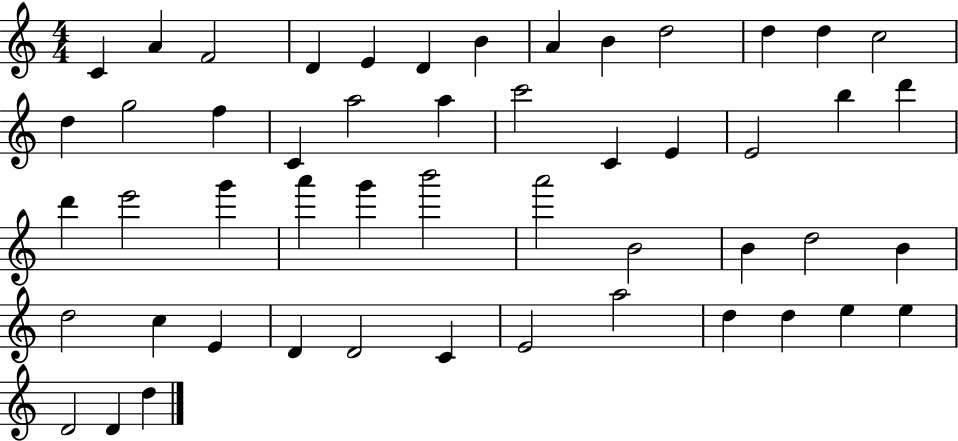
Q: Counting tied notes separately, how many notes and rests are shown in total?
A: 51